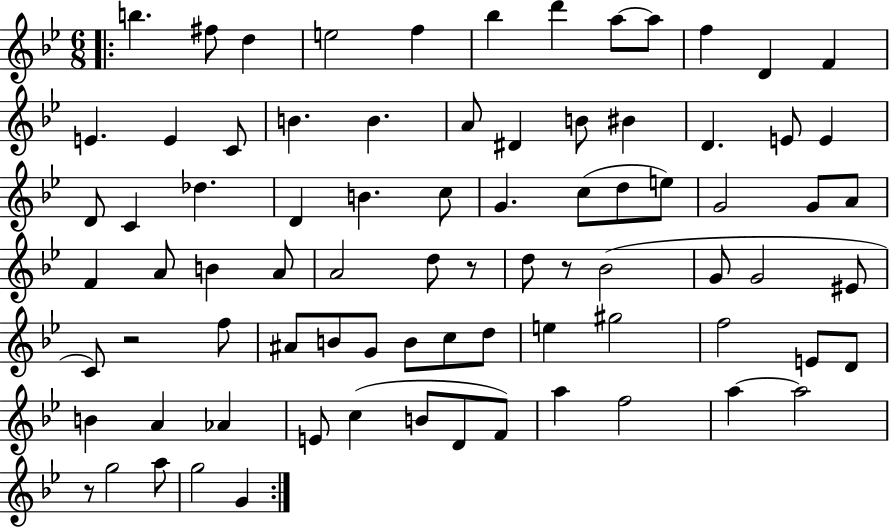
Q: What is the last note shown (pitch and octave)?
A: G4